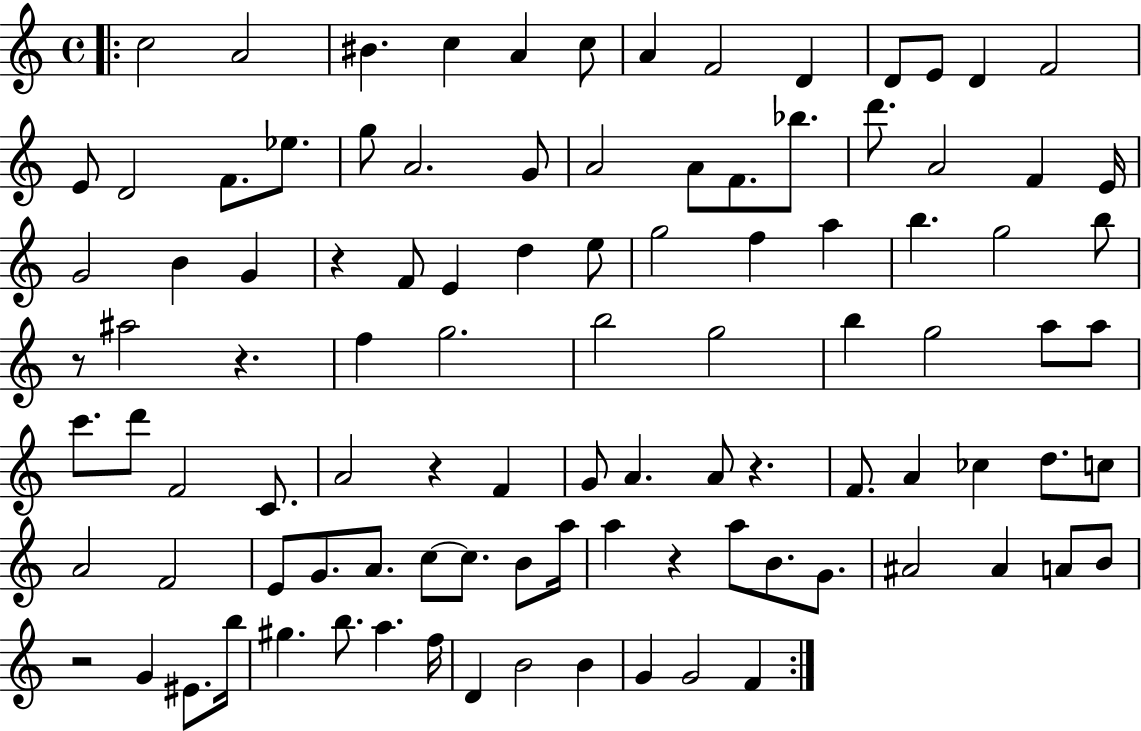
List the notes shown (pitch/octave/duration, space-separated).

C5/h A4/h B#4/q. C5/q A4/q C5/e A4/q F4/h D4/q D4/e E4/e D4/q F4/h E4/e D4/h F4/e. Eb5/e. G5/e A4/h. G4/e A4/h A4/e F4/e. Bb5/e. D6/e. A4/h F4/q E4/s G4/h B4/q G4/q R/q F4/e E4/q D5/q E5/e G5/h F5/q A5/q B5/q. G5/h B5/e R/e A#5/h R/q. F5/q G5/h. B5/h G5/h B5/q G5/h A5/e A5/e C6/e. D6/e F4/h C4/e. A4/h R/q F4/q G4/e A4/q. A4/e R/q. F4/e. A4/q Cb5/q D5/e. C5/e A4/h F4/h E4/e G4/e. A4/e. C5/e C5/e. B4/e A5/s A5/q R/q A5/e B4/e. G4/e. A#4/h A#4/q A4/e B4/e R/h G4/q E#4/e. B5/s G#5/q. B5/e. A5/q. F5/s D4/q B4/h B4/q G4/q G4/h F4/q